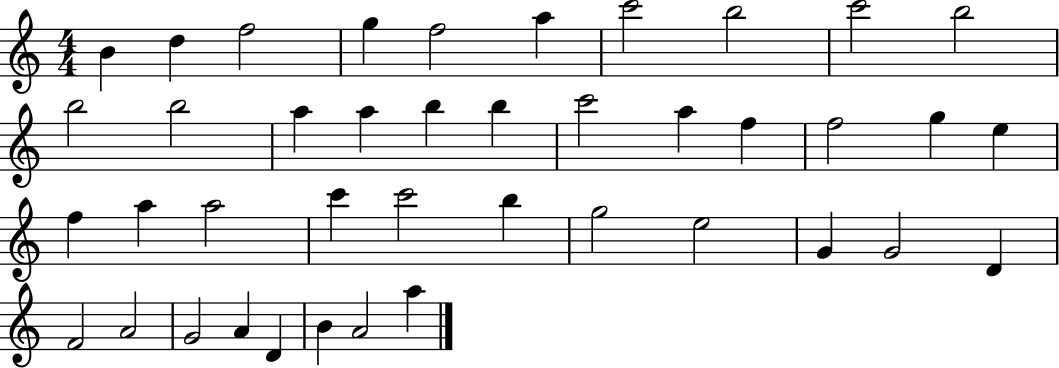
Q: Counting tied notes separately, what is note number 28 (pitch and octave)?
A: B5